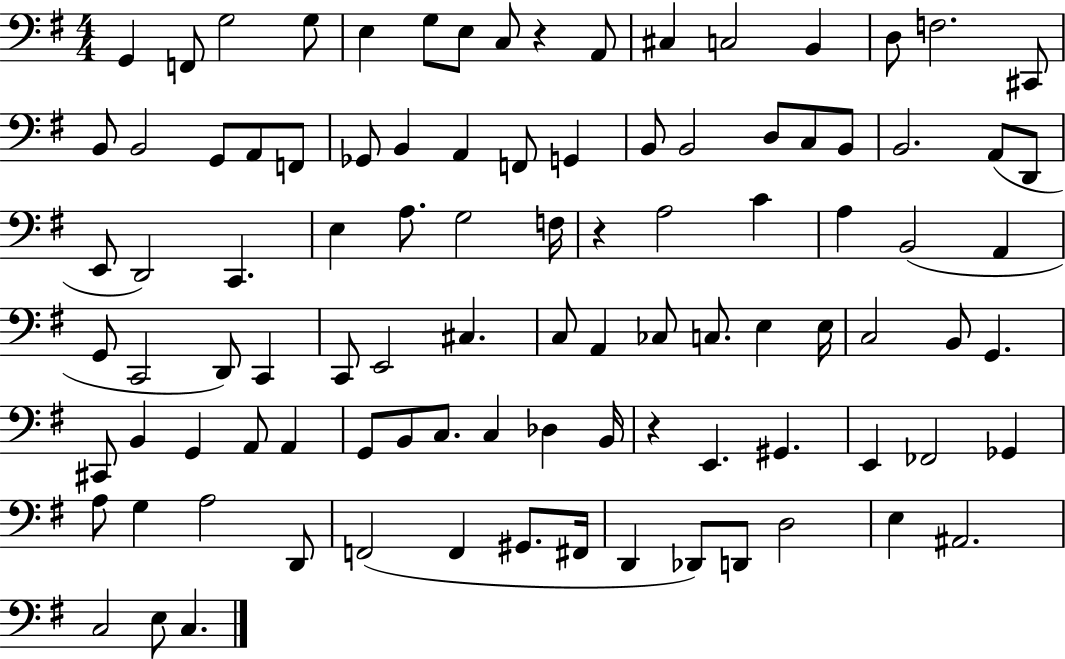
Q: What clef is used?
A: bass